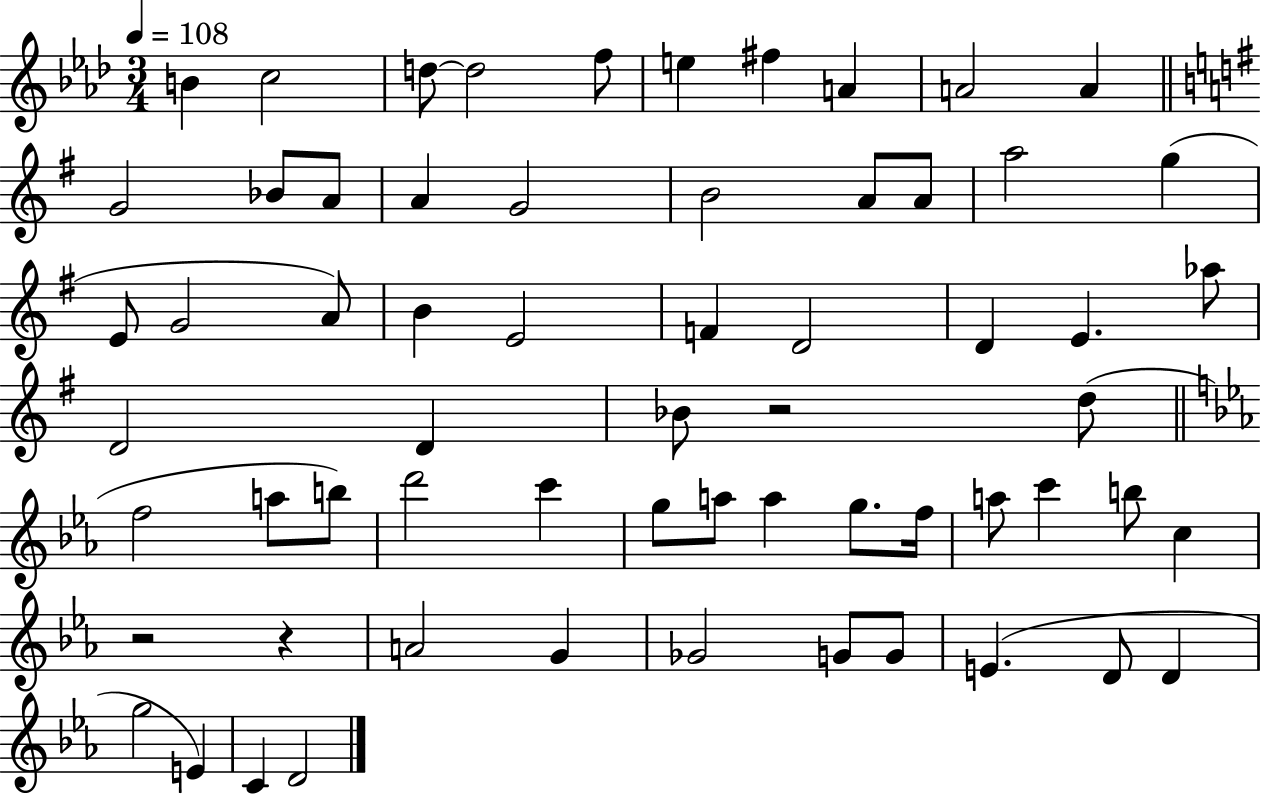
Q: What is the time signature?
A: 3/4